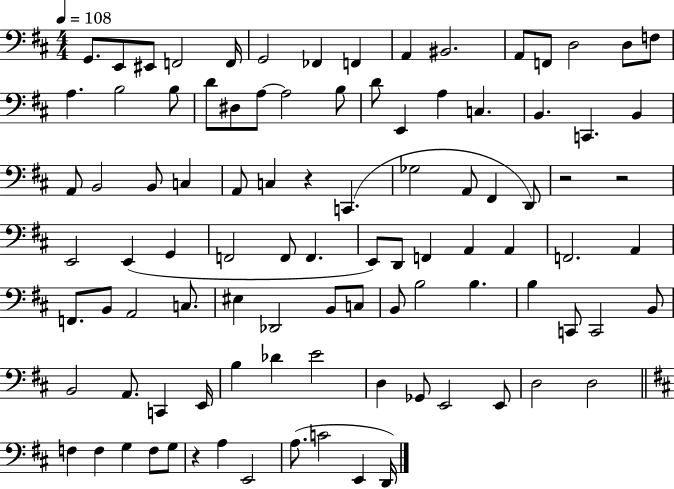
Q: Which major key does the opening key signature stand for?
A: D major